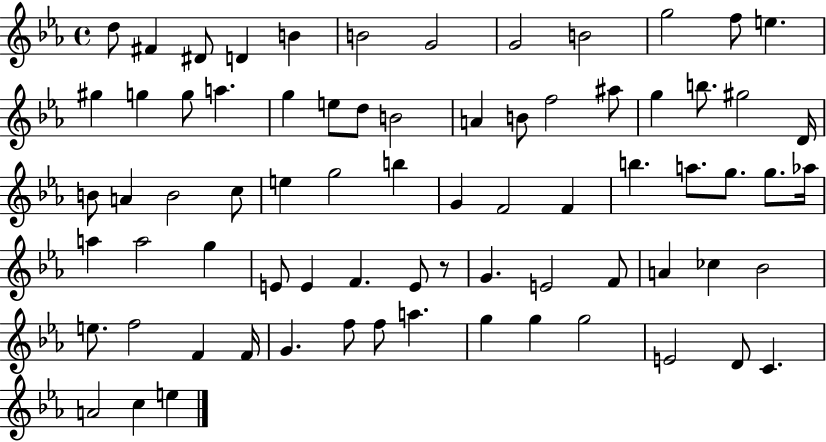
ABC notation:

X:1
T:
M:C
L:1/8
K:Eb
d ^F2 ^D =D2 =B2 | =B4 G4 | G4 =B4 | g4 f =e3 |
^g2 =g2 =g =a3 | g2 =e d =B4 | =A2 =B f4 ^a | g2 =b3/2 ^g4 D/2 |
=B =A2 =B4 c | =e2 g4 =b2 | G2 F4 F2 | =b3 =a3/2 g3/2 g3/2 _a/2 |
=a2 =a4 g2 | =E =E2 F3 =E z | G3 =E4 F | =A2 _c2 B4 |
=e3/2 f4 F2 F/2 | G3 f f =a3 | g2 g2 g4 | =E4 D C3 |
=A4 c2 =e2 |]